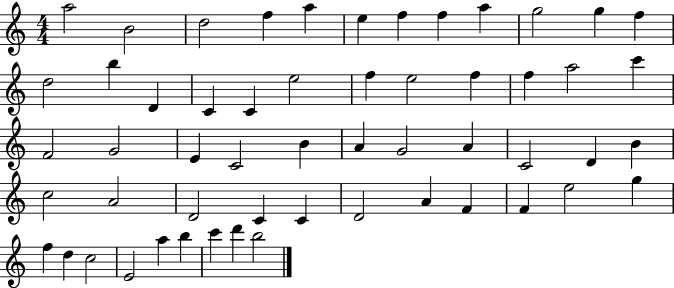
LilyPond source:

{
  \clef treble
  \numericTimeSignature
  \time 4/4
  \key c \major
  a''2 b'2 | d''2 f''4 a''4 | e''4 f''4 f''4 a''4 | g''2 g''4 f''4 | \break d''2 b''4 d'4 | c'4 c'4 e''2 | f''4 e''2 f''4 | f''4 a''2 c'''4 | \break f'2 g'2 | e'4 c'2 b'4 | a'4 g'2 a'4 | c'2 d'4 b'4 | \break c''2 a'2 | d'2 c'4 c'4 | d'2 a'4 f'4 | f'4 e''2 g''4 | \break f''4 d''4 c''2 | e'2 a''4 b''4 | c'''4 d'''4 b''2 | \bar "|."
}